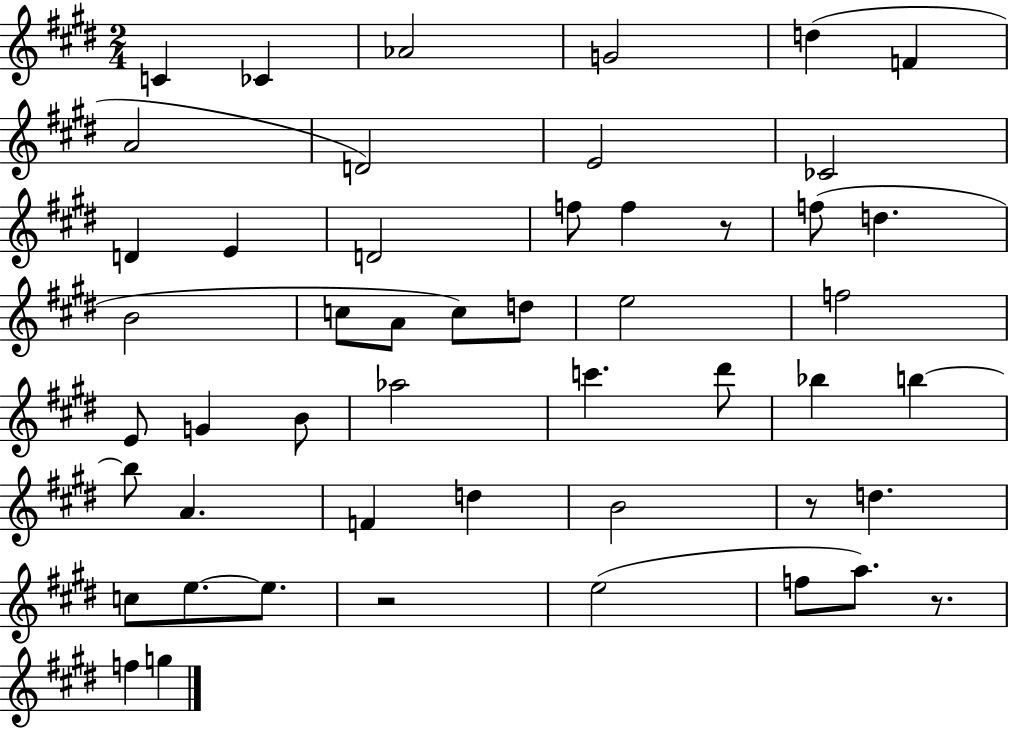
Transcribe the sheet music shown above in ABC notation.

X:1
T:
M:2/4
L:1/8
K:E
=C2 _C2 | _A4 | =G4 | (=d2 =F2 |
A4 | =D4) | E4 | _C4 |
=D2 E2 | =D4 | =f =f2 z | (=f =d3 |
B4 | =c A =c) =d | e4 | =f4 |
E =G2 B | _a4 | =c'3 d' | _b2 =b2- |
b A3 | =F2 =d2 | B4 | z =d3 |
=c e3/2- e3/2 | z4 | (e4 | =f a3/2) z3/2 |
=f2 =g2 |]